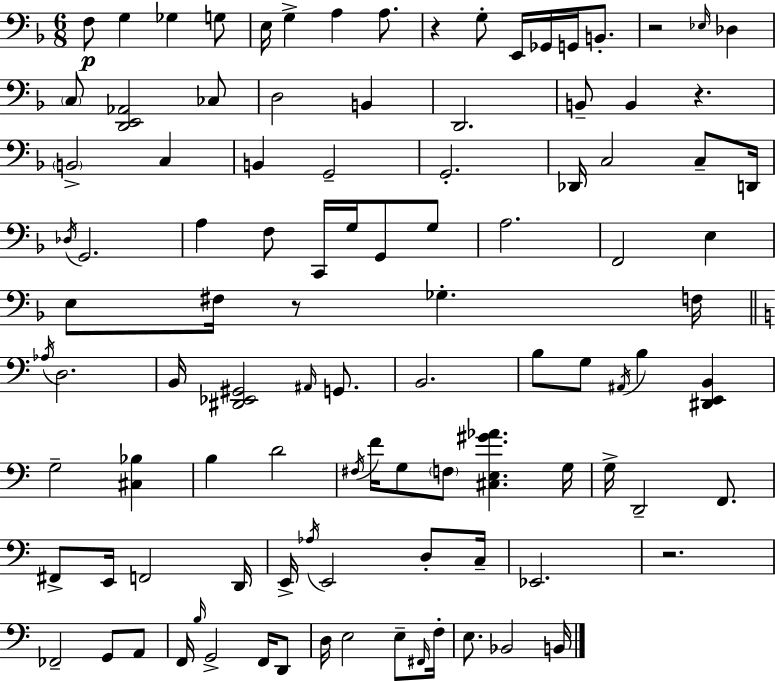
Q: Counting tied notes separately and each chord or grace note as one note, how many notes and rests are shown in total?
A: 103